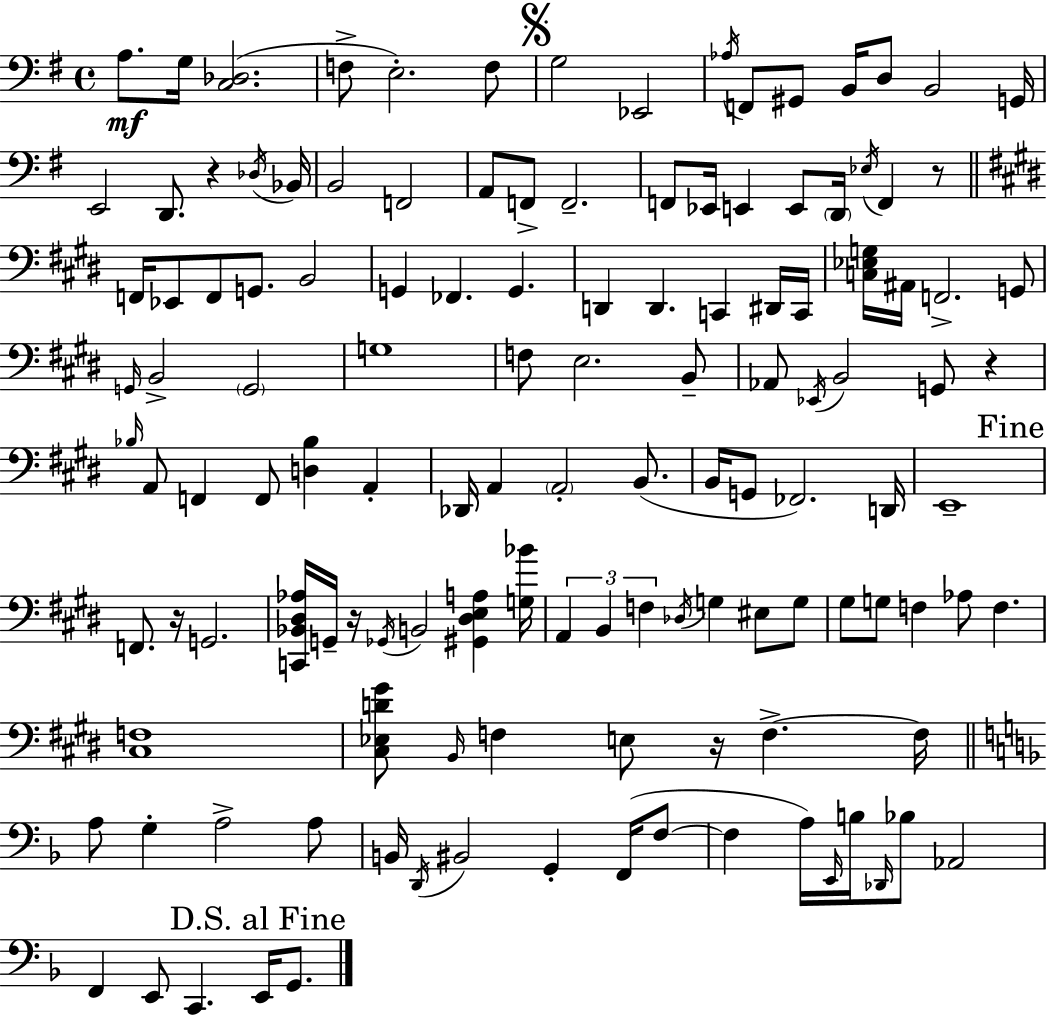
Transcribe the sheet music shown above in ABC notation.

X:1
T:
M:C
L:1/8
K:Em clef=bass
!mf!A,3/2 G,/2 ([C,_D,]6 | !accent!=F, .E,6) =F, !segno!| G,4 _E,,4 | {/_A,/2} =F,, ^G,, B,,/2 D, B,,4 =G,,/2 |
E,,4 D,,3/2 z2 {/_D,/2} _B,,/2 | B,,4 =F,,4 | A,, !accent!=F,, !tenuto!=F,,6 | =F,, _E,,/2 =E,,2 =E,, D,,/2 {/_E,/2} =F,,2 z ||
K:E clef=bass
=F,,/2 _E,, =F,, =G,,3/2 B,,4 | =G,,2 _F,,3 =G,,3 | =D,,2 =D,,3 =C,,2 ^D,,/2 =C,,/2 | [=C,_E,=G,]/2 ^A,,/2 !accent!=F,,6 =G,, |
{=G,,/2} !accent!B,,4 =G,,4 | =G,8 | =F, E,6 !tenuto!B,, | _A,, {/_E,,/2} B,,4 =G,, z2 |
{_B,/2} A,, =F,,2 =F,, [=D,_B,]2 .A,,2 | _D,,/2 A,,2 .A,,4 (B,,3/2 | B,,/2 =G,, _F,,6) =D,,/2 | !tenuto!E,,8 "^Fine"|
=F,,3/2 z/2 =G,,6 | [=C,,_B,,D,_A,]/2 !tenuto!=G,,/2 z/2 {/_G,,/2} =B,,4 [^G,,D,E,=A,]2 [=G,_B]/2 | (3A,,2 B,,2 =F,2 {/_D,/2} =G,2 ^E, =G, | G, =G, =F,2 _A, =F,3 |
[C,=F,]8 | [C,_E,=DG] {B,,/2} =F,2 =E, z/2 !accent!=F,3- =F,/2 ||
K:F clef=bass
A, .G,2 !accent!A,4 A, | =B,,/2 {/D,,/2} ^B,,4 .G,,2 (F,,/2 F,- | F,2 A,/2) {E,,/2} =B,/2 {_D,,/2} _B, _A,,4 | F,,2 E,, C,,3 E,,/2 G,,3/2 "^D.S. al Fine"|]